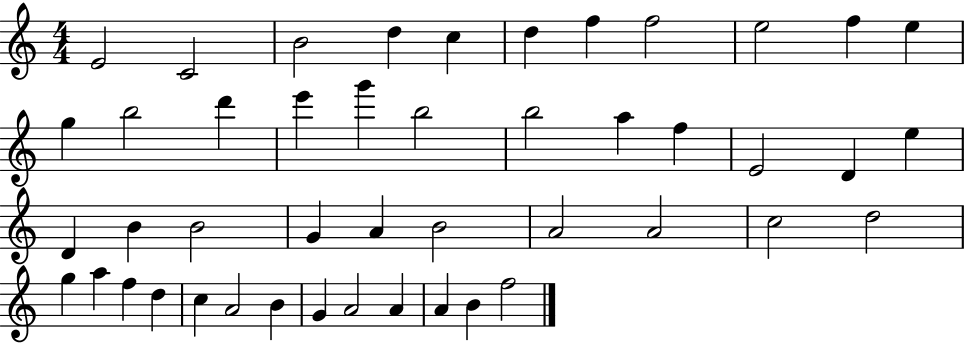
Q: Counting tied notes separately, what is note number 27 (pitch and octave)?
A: G4